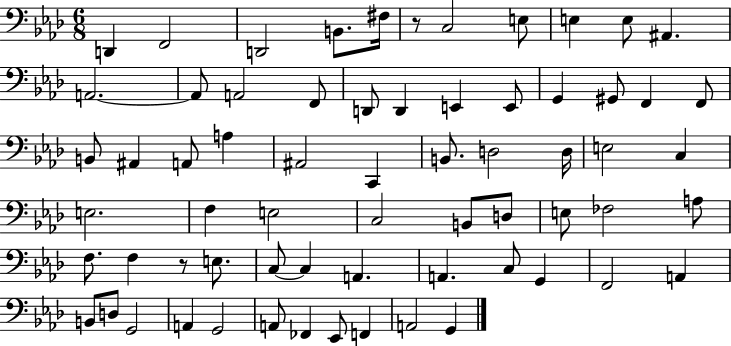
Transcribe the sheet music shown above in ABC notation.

X:1
T:
M:6/8
L:1/8
K:Ab clef=bass
=D,,2 F,,4 | =D,,4 =B,,3/2 ^F,/2 | z C,4 =E, | =E,2 =E, ^A,,3 |
=A,,6- | =A,, =A,,4 F,, | =D,, =D,,2 =E,,2 =E,, | G,,2 ^G,, F,,2 F,, |
=B,, ^A,,2 =A,, =A,2 | ^A,,4 C,,2 | =B,,3/2 =D,4 =D,/2 | =E,4 C,2 |
=E,6 | F,2 =E,4 | C,4 =B,, =D, | =E, _F,4 =A, |
F,3/2 F,2 z =E,3/2 | C,- C,2 =A,,3 | =A,,3 C, G,,2 | F,,4 =A,,2 |
=B,, =D, G,,4 | =A,,2 G,,4 | =A,, _F,,2 E,, =F,,2 | =A,,4 G,,2 |]